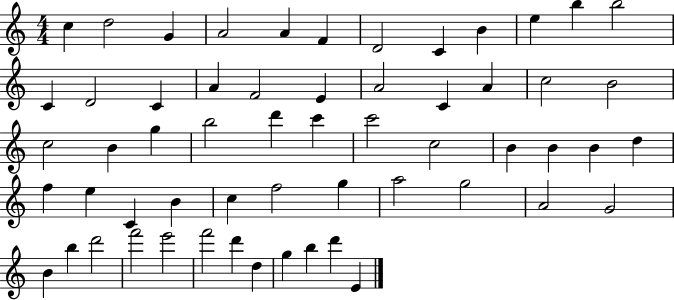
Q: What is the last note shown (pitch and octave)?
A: E4